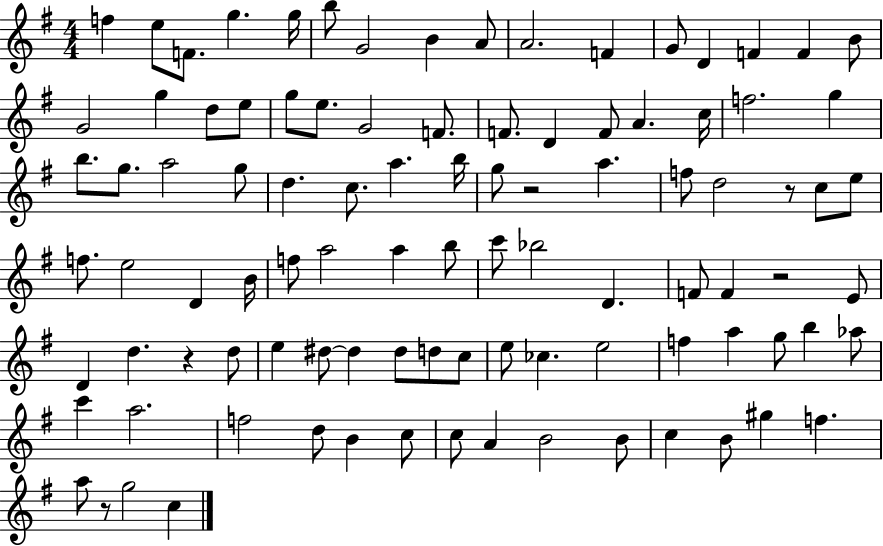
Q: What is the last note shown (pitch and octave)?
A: C5